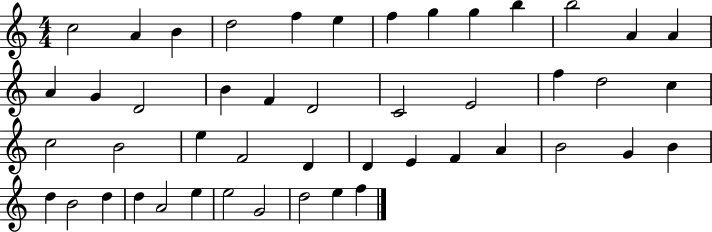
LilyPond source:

{
  \clef treble
  \numericTimeSignature
  \time 4/4
  \key c \major
  c''2 a'4 b'4 | d''2 f''4 e''4 | f''4 g''4 g''4 b''4 | b''2 a'4 a'4 | \break a'4 g'4 d'2 | b'4 f'4 d'2 | c'2 e'2 | f''4 d''2 c''4 | \break c''2 b'2 | e''4 f'2 d'4 | d'4 e'4 f'4 a'4 | b'2 g'4 b'4 | \break d''4 b'2 d''4 | d''4 a'2 e''4 | e''2 g'2 | d''2 e''4 f''4 | \break \bar "|."
}